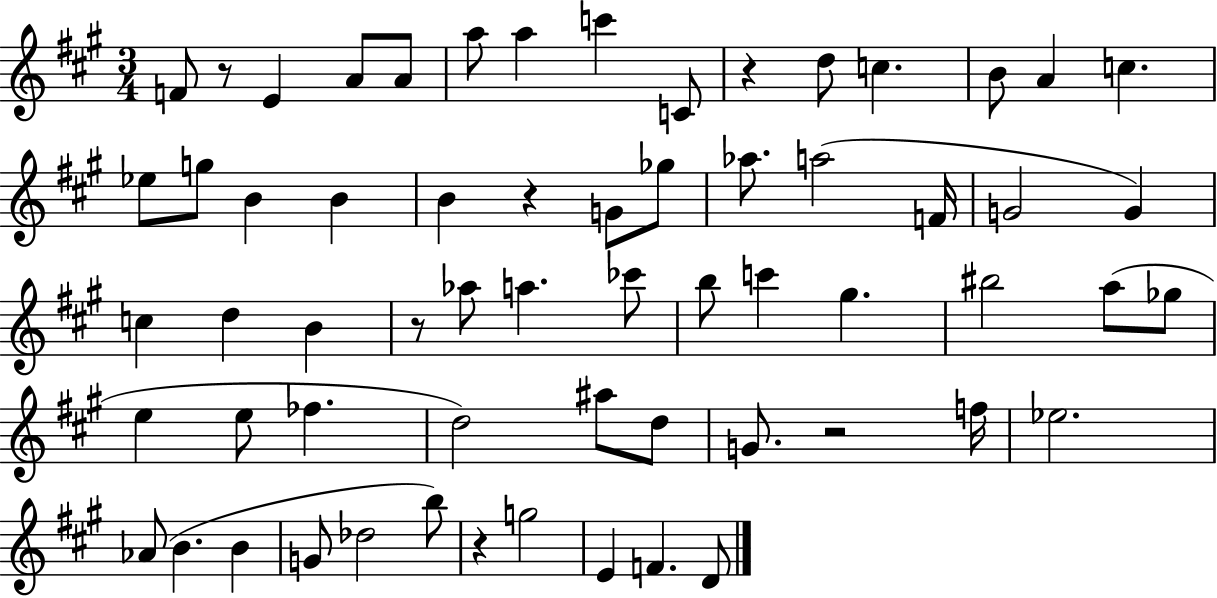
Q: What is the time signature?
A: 3/4